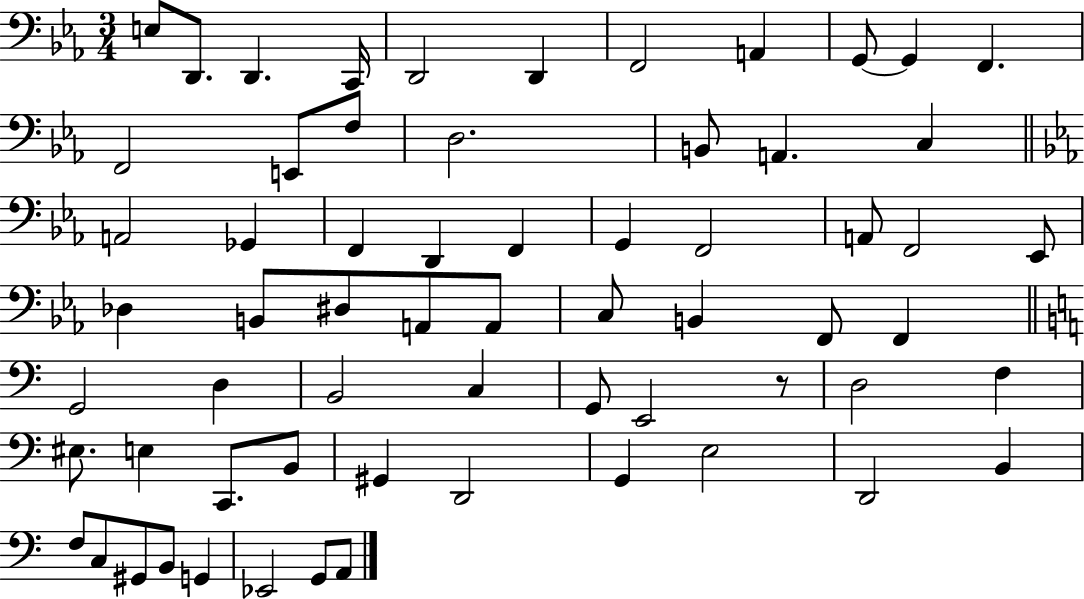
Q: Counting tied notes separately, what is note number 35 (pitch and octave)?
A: B2